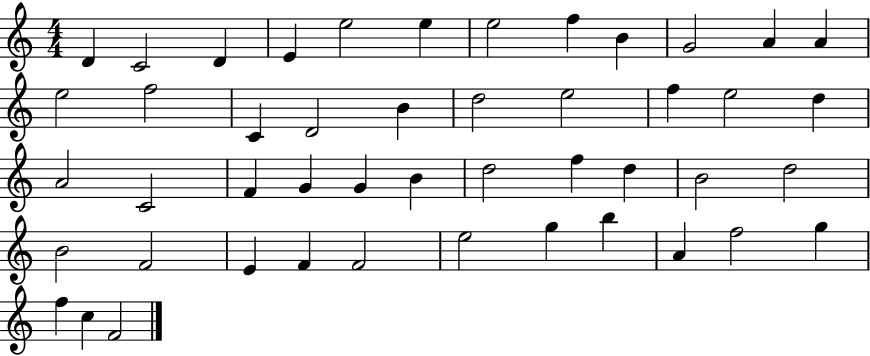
{
  \clef treble
  \numericTimeSignature
  \time 4/4
  \key c \major
  d'4 c'2 d'4 | e'4 e''2 e''4 | e''2 f''4 b'4 | g'2 a'4 a'4 | \break e''2 f''2 | c'4 d'2 b'4 | d''2 e''2 | f''4 e''2 d''4 | \break a'2 c'2 | f'4 g'4 g'4 b'4 | d''2 f''4 d''4 | b'2 d''2 | \break b'2 f'2 | e'4 f'4 f'2 | e''2 g''4 b''4 | a'4 f''2 g''4 | \break f''4 c''4 f'2 | \bar "|."
}